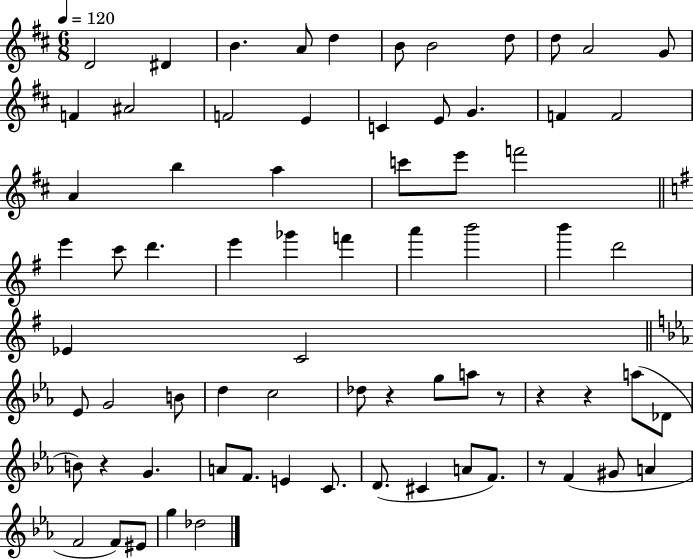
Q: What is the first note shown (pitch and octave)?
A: D4